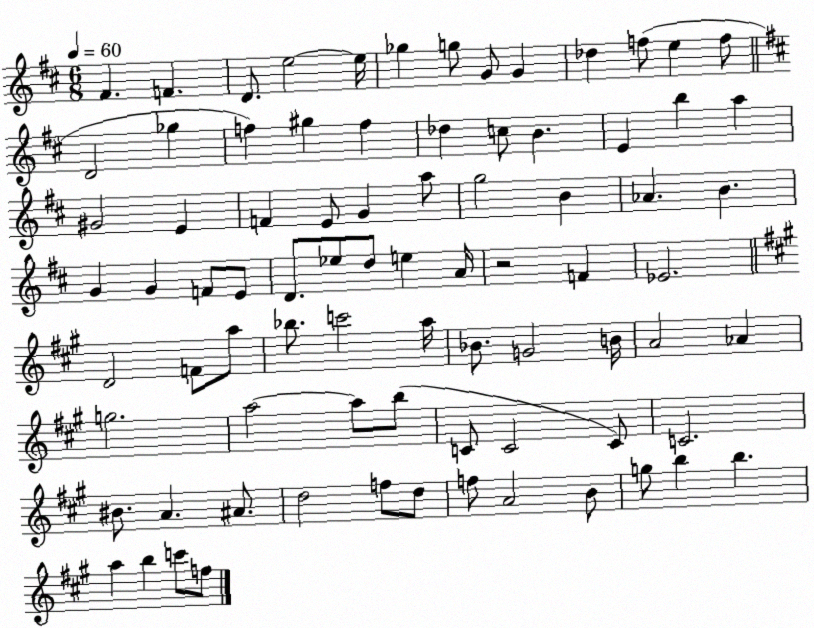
X:1
T:
M:6/8
L:1/8
Q:1/4=60
K:D
F3 =F3 | D3/2 e4- e/2 | _g2 =g =G =G2 | _d2 (=f e2 =f ||
K:Bm
D4 _g2 | =f2) ^g2 =f2 | _d2 =c B3 | E2 b2 a2 |
^G4 E2 | =F2 E G2 a | g4 B2 | _A3 B3 |
G2 G2 =F E | D3/2 _e d =e2 A/2 | z4 =F2 | _E6 ||
K:A
D4 =F a | _b3/2 =c'4 a/2 | _B3/2 =G4 =B/2 | A4 _A2 |
=g6 | a4- a (b | =C =C4 =C) | =C6 |
^B3/2 A3 ^A3/2 | d4 =f d | =f A4 B | =g b2 b3 |
a2 b2 =c' =f |]